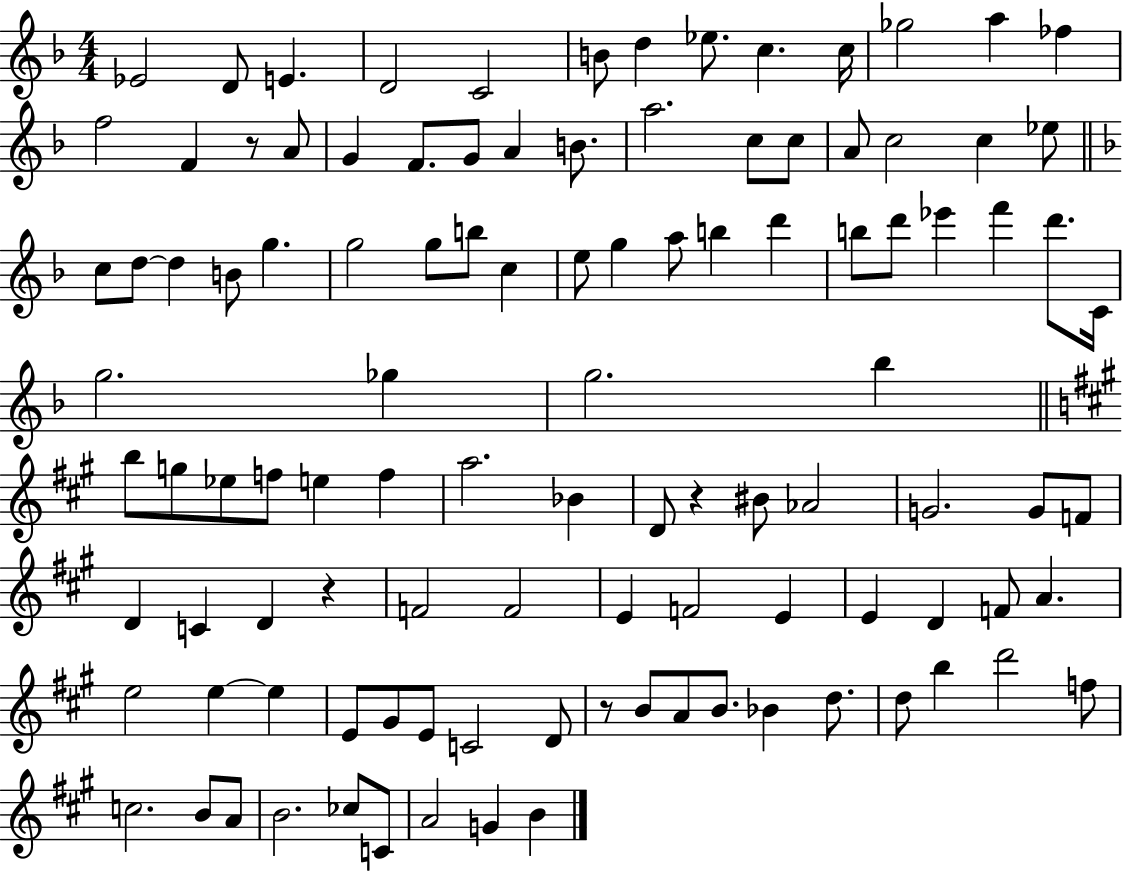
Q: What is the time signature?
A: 4/4